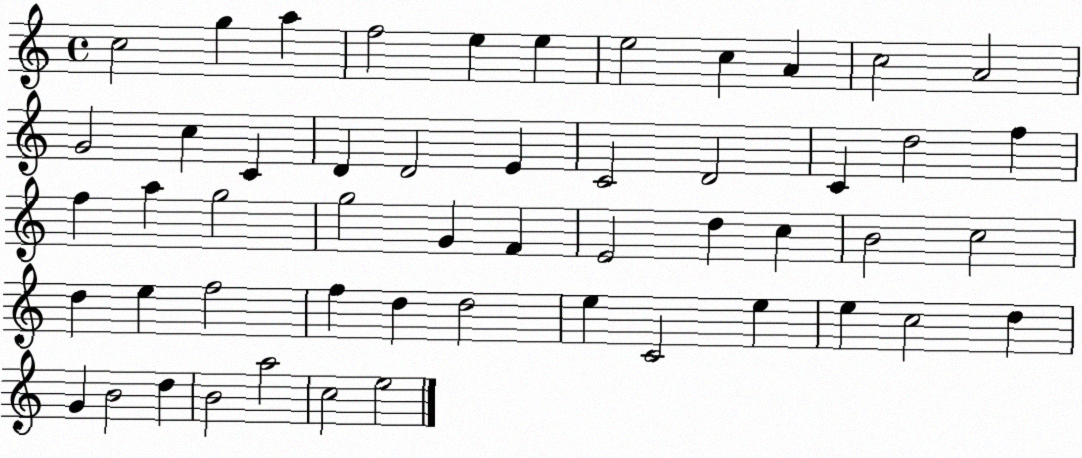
X:1
T:
M:C
L:1/8
K:C
c4 g2 a2 | f4 e2 e2 | e4 c2 A2 | c4 A4 |
G4 c2 C2 | D2 D4 E2 | C4 D4 | C2 d4 f2 |
f2 a2 g4 | g4 G2 F2 | E4 d2 c2 | B4 c4 |
d2 e2 f4 | f2 d2 d4 | e2 C4 e2 | e2 c4 d2 |
G2 B4 d2 | B4 a4 | c4 e4 |]